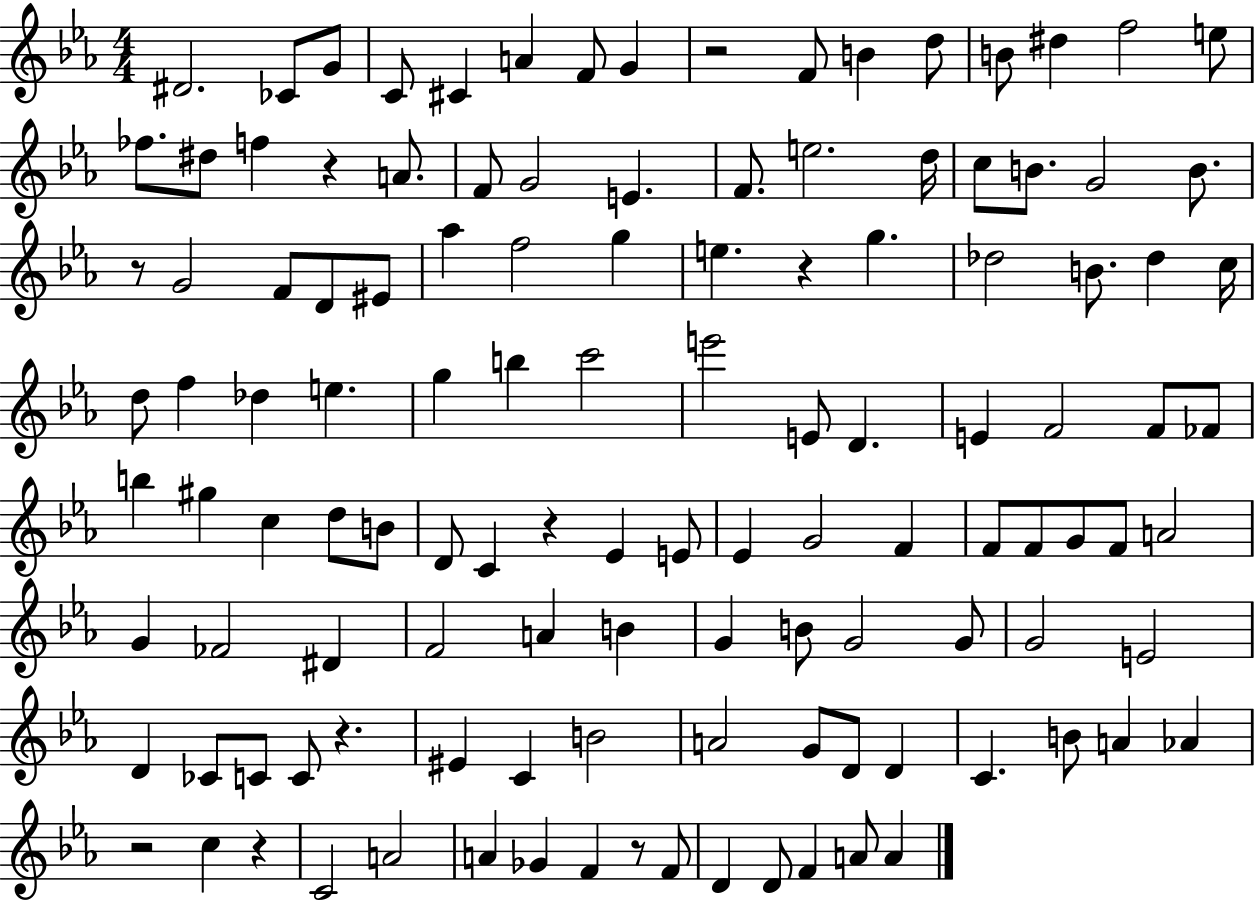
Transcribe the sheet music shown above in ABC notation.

X:1
T:
M:4/4
L:1/8
K:Eb
^D6 _C G | C ^C2 =A2 F G2 | z4 F =B2 d | =B ^d2 f4 =e |
_f3/2 ^d =f2 z2 =A3/2 | F G4 =E3 | F3/2 =e6 d/2 | c =B3/2 G4 =B3/2 |
z G4 F D ^E | a2 f4 g2 | =e3 z2 g3 | _d4 =B3/2 _d2 c/2 |
d f2 _d2 =e3 | g2 =b2 c'4 | =e'4 =E D3 | =E2 F4 F _F |
=b2 ^g2 c2 d =B | D C2 z2 E2 =E | E2 G4 F2 | F F G F =A4 |
G2 _F4 ^D2 | F4 =A2 =B2 | G2 =B G4 G | G4 =E4 |
D2 _C =C =C z3 | ^E2 C2 =B4 | =A4 G D D2 | C3 =B =A2 _A2 |
z4 c2 z2 | C4 =A4 | =A2 _G2 F2 z F | D2 D F2 =A =A2 |]